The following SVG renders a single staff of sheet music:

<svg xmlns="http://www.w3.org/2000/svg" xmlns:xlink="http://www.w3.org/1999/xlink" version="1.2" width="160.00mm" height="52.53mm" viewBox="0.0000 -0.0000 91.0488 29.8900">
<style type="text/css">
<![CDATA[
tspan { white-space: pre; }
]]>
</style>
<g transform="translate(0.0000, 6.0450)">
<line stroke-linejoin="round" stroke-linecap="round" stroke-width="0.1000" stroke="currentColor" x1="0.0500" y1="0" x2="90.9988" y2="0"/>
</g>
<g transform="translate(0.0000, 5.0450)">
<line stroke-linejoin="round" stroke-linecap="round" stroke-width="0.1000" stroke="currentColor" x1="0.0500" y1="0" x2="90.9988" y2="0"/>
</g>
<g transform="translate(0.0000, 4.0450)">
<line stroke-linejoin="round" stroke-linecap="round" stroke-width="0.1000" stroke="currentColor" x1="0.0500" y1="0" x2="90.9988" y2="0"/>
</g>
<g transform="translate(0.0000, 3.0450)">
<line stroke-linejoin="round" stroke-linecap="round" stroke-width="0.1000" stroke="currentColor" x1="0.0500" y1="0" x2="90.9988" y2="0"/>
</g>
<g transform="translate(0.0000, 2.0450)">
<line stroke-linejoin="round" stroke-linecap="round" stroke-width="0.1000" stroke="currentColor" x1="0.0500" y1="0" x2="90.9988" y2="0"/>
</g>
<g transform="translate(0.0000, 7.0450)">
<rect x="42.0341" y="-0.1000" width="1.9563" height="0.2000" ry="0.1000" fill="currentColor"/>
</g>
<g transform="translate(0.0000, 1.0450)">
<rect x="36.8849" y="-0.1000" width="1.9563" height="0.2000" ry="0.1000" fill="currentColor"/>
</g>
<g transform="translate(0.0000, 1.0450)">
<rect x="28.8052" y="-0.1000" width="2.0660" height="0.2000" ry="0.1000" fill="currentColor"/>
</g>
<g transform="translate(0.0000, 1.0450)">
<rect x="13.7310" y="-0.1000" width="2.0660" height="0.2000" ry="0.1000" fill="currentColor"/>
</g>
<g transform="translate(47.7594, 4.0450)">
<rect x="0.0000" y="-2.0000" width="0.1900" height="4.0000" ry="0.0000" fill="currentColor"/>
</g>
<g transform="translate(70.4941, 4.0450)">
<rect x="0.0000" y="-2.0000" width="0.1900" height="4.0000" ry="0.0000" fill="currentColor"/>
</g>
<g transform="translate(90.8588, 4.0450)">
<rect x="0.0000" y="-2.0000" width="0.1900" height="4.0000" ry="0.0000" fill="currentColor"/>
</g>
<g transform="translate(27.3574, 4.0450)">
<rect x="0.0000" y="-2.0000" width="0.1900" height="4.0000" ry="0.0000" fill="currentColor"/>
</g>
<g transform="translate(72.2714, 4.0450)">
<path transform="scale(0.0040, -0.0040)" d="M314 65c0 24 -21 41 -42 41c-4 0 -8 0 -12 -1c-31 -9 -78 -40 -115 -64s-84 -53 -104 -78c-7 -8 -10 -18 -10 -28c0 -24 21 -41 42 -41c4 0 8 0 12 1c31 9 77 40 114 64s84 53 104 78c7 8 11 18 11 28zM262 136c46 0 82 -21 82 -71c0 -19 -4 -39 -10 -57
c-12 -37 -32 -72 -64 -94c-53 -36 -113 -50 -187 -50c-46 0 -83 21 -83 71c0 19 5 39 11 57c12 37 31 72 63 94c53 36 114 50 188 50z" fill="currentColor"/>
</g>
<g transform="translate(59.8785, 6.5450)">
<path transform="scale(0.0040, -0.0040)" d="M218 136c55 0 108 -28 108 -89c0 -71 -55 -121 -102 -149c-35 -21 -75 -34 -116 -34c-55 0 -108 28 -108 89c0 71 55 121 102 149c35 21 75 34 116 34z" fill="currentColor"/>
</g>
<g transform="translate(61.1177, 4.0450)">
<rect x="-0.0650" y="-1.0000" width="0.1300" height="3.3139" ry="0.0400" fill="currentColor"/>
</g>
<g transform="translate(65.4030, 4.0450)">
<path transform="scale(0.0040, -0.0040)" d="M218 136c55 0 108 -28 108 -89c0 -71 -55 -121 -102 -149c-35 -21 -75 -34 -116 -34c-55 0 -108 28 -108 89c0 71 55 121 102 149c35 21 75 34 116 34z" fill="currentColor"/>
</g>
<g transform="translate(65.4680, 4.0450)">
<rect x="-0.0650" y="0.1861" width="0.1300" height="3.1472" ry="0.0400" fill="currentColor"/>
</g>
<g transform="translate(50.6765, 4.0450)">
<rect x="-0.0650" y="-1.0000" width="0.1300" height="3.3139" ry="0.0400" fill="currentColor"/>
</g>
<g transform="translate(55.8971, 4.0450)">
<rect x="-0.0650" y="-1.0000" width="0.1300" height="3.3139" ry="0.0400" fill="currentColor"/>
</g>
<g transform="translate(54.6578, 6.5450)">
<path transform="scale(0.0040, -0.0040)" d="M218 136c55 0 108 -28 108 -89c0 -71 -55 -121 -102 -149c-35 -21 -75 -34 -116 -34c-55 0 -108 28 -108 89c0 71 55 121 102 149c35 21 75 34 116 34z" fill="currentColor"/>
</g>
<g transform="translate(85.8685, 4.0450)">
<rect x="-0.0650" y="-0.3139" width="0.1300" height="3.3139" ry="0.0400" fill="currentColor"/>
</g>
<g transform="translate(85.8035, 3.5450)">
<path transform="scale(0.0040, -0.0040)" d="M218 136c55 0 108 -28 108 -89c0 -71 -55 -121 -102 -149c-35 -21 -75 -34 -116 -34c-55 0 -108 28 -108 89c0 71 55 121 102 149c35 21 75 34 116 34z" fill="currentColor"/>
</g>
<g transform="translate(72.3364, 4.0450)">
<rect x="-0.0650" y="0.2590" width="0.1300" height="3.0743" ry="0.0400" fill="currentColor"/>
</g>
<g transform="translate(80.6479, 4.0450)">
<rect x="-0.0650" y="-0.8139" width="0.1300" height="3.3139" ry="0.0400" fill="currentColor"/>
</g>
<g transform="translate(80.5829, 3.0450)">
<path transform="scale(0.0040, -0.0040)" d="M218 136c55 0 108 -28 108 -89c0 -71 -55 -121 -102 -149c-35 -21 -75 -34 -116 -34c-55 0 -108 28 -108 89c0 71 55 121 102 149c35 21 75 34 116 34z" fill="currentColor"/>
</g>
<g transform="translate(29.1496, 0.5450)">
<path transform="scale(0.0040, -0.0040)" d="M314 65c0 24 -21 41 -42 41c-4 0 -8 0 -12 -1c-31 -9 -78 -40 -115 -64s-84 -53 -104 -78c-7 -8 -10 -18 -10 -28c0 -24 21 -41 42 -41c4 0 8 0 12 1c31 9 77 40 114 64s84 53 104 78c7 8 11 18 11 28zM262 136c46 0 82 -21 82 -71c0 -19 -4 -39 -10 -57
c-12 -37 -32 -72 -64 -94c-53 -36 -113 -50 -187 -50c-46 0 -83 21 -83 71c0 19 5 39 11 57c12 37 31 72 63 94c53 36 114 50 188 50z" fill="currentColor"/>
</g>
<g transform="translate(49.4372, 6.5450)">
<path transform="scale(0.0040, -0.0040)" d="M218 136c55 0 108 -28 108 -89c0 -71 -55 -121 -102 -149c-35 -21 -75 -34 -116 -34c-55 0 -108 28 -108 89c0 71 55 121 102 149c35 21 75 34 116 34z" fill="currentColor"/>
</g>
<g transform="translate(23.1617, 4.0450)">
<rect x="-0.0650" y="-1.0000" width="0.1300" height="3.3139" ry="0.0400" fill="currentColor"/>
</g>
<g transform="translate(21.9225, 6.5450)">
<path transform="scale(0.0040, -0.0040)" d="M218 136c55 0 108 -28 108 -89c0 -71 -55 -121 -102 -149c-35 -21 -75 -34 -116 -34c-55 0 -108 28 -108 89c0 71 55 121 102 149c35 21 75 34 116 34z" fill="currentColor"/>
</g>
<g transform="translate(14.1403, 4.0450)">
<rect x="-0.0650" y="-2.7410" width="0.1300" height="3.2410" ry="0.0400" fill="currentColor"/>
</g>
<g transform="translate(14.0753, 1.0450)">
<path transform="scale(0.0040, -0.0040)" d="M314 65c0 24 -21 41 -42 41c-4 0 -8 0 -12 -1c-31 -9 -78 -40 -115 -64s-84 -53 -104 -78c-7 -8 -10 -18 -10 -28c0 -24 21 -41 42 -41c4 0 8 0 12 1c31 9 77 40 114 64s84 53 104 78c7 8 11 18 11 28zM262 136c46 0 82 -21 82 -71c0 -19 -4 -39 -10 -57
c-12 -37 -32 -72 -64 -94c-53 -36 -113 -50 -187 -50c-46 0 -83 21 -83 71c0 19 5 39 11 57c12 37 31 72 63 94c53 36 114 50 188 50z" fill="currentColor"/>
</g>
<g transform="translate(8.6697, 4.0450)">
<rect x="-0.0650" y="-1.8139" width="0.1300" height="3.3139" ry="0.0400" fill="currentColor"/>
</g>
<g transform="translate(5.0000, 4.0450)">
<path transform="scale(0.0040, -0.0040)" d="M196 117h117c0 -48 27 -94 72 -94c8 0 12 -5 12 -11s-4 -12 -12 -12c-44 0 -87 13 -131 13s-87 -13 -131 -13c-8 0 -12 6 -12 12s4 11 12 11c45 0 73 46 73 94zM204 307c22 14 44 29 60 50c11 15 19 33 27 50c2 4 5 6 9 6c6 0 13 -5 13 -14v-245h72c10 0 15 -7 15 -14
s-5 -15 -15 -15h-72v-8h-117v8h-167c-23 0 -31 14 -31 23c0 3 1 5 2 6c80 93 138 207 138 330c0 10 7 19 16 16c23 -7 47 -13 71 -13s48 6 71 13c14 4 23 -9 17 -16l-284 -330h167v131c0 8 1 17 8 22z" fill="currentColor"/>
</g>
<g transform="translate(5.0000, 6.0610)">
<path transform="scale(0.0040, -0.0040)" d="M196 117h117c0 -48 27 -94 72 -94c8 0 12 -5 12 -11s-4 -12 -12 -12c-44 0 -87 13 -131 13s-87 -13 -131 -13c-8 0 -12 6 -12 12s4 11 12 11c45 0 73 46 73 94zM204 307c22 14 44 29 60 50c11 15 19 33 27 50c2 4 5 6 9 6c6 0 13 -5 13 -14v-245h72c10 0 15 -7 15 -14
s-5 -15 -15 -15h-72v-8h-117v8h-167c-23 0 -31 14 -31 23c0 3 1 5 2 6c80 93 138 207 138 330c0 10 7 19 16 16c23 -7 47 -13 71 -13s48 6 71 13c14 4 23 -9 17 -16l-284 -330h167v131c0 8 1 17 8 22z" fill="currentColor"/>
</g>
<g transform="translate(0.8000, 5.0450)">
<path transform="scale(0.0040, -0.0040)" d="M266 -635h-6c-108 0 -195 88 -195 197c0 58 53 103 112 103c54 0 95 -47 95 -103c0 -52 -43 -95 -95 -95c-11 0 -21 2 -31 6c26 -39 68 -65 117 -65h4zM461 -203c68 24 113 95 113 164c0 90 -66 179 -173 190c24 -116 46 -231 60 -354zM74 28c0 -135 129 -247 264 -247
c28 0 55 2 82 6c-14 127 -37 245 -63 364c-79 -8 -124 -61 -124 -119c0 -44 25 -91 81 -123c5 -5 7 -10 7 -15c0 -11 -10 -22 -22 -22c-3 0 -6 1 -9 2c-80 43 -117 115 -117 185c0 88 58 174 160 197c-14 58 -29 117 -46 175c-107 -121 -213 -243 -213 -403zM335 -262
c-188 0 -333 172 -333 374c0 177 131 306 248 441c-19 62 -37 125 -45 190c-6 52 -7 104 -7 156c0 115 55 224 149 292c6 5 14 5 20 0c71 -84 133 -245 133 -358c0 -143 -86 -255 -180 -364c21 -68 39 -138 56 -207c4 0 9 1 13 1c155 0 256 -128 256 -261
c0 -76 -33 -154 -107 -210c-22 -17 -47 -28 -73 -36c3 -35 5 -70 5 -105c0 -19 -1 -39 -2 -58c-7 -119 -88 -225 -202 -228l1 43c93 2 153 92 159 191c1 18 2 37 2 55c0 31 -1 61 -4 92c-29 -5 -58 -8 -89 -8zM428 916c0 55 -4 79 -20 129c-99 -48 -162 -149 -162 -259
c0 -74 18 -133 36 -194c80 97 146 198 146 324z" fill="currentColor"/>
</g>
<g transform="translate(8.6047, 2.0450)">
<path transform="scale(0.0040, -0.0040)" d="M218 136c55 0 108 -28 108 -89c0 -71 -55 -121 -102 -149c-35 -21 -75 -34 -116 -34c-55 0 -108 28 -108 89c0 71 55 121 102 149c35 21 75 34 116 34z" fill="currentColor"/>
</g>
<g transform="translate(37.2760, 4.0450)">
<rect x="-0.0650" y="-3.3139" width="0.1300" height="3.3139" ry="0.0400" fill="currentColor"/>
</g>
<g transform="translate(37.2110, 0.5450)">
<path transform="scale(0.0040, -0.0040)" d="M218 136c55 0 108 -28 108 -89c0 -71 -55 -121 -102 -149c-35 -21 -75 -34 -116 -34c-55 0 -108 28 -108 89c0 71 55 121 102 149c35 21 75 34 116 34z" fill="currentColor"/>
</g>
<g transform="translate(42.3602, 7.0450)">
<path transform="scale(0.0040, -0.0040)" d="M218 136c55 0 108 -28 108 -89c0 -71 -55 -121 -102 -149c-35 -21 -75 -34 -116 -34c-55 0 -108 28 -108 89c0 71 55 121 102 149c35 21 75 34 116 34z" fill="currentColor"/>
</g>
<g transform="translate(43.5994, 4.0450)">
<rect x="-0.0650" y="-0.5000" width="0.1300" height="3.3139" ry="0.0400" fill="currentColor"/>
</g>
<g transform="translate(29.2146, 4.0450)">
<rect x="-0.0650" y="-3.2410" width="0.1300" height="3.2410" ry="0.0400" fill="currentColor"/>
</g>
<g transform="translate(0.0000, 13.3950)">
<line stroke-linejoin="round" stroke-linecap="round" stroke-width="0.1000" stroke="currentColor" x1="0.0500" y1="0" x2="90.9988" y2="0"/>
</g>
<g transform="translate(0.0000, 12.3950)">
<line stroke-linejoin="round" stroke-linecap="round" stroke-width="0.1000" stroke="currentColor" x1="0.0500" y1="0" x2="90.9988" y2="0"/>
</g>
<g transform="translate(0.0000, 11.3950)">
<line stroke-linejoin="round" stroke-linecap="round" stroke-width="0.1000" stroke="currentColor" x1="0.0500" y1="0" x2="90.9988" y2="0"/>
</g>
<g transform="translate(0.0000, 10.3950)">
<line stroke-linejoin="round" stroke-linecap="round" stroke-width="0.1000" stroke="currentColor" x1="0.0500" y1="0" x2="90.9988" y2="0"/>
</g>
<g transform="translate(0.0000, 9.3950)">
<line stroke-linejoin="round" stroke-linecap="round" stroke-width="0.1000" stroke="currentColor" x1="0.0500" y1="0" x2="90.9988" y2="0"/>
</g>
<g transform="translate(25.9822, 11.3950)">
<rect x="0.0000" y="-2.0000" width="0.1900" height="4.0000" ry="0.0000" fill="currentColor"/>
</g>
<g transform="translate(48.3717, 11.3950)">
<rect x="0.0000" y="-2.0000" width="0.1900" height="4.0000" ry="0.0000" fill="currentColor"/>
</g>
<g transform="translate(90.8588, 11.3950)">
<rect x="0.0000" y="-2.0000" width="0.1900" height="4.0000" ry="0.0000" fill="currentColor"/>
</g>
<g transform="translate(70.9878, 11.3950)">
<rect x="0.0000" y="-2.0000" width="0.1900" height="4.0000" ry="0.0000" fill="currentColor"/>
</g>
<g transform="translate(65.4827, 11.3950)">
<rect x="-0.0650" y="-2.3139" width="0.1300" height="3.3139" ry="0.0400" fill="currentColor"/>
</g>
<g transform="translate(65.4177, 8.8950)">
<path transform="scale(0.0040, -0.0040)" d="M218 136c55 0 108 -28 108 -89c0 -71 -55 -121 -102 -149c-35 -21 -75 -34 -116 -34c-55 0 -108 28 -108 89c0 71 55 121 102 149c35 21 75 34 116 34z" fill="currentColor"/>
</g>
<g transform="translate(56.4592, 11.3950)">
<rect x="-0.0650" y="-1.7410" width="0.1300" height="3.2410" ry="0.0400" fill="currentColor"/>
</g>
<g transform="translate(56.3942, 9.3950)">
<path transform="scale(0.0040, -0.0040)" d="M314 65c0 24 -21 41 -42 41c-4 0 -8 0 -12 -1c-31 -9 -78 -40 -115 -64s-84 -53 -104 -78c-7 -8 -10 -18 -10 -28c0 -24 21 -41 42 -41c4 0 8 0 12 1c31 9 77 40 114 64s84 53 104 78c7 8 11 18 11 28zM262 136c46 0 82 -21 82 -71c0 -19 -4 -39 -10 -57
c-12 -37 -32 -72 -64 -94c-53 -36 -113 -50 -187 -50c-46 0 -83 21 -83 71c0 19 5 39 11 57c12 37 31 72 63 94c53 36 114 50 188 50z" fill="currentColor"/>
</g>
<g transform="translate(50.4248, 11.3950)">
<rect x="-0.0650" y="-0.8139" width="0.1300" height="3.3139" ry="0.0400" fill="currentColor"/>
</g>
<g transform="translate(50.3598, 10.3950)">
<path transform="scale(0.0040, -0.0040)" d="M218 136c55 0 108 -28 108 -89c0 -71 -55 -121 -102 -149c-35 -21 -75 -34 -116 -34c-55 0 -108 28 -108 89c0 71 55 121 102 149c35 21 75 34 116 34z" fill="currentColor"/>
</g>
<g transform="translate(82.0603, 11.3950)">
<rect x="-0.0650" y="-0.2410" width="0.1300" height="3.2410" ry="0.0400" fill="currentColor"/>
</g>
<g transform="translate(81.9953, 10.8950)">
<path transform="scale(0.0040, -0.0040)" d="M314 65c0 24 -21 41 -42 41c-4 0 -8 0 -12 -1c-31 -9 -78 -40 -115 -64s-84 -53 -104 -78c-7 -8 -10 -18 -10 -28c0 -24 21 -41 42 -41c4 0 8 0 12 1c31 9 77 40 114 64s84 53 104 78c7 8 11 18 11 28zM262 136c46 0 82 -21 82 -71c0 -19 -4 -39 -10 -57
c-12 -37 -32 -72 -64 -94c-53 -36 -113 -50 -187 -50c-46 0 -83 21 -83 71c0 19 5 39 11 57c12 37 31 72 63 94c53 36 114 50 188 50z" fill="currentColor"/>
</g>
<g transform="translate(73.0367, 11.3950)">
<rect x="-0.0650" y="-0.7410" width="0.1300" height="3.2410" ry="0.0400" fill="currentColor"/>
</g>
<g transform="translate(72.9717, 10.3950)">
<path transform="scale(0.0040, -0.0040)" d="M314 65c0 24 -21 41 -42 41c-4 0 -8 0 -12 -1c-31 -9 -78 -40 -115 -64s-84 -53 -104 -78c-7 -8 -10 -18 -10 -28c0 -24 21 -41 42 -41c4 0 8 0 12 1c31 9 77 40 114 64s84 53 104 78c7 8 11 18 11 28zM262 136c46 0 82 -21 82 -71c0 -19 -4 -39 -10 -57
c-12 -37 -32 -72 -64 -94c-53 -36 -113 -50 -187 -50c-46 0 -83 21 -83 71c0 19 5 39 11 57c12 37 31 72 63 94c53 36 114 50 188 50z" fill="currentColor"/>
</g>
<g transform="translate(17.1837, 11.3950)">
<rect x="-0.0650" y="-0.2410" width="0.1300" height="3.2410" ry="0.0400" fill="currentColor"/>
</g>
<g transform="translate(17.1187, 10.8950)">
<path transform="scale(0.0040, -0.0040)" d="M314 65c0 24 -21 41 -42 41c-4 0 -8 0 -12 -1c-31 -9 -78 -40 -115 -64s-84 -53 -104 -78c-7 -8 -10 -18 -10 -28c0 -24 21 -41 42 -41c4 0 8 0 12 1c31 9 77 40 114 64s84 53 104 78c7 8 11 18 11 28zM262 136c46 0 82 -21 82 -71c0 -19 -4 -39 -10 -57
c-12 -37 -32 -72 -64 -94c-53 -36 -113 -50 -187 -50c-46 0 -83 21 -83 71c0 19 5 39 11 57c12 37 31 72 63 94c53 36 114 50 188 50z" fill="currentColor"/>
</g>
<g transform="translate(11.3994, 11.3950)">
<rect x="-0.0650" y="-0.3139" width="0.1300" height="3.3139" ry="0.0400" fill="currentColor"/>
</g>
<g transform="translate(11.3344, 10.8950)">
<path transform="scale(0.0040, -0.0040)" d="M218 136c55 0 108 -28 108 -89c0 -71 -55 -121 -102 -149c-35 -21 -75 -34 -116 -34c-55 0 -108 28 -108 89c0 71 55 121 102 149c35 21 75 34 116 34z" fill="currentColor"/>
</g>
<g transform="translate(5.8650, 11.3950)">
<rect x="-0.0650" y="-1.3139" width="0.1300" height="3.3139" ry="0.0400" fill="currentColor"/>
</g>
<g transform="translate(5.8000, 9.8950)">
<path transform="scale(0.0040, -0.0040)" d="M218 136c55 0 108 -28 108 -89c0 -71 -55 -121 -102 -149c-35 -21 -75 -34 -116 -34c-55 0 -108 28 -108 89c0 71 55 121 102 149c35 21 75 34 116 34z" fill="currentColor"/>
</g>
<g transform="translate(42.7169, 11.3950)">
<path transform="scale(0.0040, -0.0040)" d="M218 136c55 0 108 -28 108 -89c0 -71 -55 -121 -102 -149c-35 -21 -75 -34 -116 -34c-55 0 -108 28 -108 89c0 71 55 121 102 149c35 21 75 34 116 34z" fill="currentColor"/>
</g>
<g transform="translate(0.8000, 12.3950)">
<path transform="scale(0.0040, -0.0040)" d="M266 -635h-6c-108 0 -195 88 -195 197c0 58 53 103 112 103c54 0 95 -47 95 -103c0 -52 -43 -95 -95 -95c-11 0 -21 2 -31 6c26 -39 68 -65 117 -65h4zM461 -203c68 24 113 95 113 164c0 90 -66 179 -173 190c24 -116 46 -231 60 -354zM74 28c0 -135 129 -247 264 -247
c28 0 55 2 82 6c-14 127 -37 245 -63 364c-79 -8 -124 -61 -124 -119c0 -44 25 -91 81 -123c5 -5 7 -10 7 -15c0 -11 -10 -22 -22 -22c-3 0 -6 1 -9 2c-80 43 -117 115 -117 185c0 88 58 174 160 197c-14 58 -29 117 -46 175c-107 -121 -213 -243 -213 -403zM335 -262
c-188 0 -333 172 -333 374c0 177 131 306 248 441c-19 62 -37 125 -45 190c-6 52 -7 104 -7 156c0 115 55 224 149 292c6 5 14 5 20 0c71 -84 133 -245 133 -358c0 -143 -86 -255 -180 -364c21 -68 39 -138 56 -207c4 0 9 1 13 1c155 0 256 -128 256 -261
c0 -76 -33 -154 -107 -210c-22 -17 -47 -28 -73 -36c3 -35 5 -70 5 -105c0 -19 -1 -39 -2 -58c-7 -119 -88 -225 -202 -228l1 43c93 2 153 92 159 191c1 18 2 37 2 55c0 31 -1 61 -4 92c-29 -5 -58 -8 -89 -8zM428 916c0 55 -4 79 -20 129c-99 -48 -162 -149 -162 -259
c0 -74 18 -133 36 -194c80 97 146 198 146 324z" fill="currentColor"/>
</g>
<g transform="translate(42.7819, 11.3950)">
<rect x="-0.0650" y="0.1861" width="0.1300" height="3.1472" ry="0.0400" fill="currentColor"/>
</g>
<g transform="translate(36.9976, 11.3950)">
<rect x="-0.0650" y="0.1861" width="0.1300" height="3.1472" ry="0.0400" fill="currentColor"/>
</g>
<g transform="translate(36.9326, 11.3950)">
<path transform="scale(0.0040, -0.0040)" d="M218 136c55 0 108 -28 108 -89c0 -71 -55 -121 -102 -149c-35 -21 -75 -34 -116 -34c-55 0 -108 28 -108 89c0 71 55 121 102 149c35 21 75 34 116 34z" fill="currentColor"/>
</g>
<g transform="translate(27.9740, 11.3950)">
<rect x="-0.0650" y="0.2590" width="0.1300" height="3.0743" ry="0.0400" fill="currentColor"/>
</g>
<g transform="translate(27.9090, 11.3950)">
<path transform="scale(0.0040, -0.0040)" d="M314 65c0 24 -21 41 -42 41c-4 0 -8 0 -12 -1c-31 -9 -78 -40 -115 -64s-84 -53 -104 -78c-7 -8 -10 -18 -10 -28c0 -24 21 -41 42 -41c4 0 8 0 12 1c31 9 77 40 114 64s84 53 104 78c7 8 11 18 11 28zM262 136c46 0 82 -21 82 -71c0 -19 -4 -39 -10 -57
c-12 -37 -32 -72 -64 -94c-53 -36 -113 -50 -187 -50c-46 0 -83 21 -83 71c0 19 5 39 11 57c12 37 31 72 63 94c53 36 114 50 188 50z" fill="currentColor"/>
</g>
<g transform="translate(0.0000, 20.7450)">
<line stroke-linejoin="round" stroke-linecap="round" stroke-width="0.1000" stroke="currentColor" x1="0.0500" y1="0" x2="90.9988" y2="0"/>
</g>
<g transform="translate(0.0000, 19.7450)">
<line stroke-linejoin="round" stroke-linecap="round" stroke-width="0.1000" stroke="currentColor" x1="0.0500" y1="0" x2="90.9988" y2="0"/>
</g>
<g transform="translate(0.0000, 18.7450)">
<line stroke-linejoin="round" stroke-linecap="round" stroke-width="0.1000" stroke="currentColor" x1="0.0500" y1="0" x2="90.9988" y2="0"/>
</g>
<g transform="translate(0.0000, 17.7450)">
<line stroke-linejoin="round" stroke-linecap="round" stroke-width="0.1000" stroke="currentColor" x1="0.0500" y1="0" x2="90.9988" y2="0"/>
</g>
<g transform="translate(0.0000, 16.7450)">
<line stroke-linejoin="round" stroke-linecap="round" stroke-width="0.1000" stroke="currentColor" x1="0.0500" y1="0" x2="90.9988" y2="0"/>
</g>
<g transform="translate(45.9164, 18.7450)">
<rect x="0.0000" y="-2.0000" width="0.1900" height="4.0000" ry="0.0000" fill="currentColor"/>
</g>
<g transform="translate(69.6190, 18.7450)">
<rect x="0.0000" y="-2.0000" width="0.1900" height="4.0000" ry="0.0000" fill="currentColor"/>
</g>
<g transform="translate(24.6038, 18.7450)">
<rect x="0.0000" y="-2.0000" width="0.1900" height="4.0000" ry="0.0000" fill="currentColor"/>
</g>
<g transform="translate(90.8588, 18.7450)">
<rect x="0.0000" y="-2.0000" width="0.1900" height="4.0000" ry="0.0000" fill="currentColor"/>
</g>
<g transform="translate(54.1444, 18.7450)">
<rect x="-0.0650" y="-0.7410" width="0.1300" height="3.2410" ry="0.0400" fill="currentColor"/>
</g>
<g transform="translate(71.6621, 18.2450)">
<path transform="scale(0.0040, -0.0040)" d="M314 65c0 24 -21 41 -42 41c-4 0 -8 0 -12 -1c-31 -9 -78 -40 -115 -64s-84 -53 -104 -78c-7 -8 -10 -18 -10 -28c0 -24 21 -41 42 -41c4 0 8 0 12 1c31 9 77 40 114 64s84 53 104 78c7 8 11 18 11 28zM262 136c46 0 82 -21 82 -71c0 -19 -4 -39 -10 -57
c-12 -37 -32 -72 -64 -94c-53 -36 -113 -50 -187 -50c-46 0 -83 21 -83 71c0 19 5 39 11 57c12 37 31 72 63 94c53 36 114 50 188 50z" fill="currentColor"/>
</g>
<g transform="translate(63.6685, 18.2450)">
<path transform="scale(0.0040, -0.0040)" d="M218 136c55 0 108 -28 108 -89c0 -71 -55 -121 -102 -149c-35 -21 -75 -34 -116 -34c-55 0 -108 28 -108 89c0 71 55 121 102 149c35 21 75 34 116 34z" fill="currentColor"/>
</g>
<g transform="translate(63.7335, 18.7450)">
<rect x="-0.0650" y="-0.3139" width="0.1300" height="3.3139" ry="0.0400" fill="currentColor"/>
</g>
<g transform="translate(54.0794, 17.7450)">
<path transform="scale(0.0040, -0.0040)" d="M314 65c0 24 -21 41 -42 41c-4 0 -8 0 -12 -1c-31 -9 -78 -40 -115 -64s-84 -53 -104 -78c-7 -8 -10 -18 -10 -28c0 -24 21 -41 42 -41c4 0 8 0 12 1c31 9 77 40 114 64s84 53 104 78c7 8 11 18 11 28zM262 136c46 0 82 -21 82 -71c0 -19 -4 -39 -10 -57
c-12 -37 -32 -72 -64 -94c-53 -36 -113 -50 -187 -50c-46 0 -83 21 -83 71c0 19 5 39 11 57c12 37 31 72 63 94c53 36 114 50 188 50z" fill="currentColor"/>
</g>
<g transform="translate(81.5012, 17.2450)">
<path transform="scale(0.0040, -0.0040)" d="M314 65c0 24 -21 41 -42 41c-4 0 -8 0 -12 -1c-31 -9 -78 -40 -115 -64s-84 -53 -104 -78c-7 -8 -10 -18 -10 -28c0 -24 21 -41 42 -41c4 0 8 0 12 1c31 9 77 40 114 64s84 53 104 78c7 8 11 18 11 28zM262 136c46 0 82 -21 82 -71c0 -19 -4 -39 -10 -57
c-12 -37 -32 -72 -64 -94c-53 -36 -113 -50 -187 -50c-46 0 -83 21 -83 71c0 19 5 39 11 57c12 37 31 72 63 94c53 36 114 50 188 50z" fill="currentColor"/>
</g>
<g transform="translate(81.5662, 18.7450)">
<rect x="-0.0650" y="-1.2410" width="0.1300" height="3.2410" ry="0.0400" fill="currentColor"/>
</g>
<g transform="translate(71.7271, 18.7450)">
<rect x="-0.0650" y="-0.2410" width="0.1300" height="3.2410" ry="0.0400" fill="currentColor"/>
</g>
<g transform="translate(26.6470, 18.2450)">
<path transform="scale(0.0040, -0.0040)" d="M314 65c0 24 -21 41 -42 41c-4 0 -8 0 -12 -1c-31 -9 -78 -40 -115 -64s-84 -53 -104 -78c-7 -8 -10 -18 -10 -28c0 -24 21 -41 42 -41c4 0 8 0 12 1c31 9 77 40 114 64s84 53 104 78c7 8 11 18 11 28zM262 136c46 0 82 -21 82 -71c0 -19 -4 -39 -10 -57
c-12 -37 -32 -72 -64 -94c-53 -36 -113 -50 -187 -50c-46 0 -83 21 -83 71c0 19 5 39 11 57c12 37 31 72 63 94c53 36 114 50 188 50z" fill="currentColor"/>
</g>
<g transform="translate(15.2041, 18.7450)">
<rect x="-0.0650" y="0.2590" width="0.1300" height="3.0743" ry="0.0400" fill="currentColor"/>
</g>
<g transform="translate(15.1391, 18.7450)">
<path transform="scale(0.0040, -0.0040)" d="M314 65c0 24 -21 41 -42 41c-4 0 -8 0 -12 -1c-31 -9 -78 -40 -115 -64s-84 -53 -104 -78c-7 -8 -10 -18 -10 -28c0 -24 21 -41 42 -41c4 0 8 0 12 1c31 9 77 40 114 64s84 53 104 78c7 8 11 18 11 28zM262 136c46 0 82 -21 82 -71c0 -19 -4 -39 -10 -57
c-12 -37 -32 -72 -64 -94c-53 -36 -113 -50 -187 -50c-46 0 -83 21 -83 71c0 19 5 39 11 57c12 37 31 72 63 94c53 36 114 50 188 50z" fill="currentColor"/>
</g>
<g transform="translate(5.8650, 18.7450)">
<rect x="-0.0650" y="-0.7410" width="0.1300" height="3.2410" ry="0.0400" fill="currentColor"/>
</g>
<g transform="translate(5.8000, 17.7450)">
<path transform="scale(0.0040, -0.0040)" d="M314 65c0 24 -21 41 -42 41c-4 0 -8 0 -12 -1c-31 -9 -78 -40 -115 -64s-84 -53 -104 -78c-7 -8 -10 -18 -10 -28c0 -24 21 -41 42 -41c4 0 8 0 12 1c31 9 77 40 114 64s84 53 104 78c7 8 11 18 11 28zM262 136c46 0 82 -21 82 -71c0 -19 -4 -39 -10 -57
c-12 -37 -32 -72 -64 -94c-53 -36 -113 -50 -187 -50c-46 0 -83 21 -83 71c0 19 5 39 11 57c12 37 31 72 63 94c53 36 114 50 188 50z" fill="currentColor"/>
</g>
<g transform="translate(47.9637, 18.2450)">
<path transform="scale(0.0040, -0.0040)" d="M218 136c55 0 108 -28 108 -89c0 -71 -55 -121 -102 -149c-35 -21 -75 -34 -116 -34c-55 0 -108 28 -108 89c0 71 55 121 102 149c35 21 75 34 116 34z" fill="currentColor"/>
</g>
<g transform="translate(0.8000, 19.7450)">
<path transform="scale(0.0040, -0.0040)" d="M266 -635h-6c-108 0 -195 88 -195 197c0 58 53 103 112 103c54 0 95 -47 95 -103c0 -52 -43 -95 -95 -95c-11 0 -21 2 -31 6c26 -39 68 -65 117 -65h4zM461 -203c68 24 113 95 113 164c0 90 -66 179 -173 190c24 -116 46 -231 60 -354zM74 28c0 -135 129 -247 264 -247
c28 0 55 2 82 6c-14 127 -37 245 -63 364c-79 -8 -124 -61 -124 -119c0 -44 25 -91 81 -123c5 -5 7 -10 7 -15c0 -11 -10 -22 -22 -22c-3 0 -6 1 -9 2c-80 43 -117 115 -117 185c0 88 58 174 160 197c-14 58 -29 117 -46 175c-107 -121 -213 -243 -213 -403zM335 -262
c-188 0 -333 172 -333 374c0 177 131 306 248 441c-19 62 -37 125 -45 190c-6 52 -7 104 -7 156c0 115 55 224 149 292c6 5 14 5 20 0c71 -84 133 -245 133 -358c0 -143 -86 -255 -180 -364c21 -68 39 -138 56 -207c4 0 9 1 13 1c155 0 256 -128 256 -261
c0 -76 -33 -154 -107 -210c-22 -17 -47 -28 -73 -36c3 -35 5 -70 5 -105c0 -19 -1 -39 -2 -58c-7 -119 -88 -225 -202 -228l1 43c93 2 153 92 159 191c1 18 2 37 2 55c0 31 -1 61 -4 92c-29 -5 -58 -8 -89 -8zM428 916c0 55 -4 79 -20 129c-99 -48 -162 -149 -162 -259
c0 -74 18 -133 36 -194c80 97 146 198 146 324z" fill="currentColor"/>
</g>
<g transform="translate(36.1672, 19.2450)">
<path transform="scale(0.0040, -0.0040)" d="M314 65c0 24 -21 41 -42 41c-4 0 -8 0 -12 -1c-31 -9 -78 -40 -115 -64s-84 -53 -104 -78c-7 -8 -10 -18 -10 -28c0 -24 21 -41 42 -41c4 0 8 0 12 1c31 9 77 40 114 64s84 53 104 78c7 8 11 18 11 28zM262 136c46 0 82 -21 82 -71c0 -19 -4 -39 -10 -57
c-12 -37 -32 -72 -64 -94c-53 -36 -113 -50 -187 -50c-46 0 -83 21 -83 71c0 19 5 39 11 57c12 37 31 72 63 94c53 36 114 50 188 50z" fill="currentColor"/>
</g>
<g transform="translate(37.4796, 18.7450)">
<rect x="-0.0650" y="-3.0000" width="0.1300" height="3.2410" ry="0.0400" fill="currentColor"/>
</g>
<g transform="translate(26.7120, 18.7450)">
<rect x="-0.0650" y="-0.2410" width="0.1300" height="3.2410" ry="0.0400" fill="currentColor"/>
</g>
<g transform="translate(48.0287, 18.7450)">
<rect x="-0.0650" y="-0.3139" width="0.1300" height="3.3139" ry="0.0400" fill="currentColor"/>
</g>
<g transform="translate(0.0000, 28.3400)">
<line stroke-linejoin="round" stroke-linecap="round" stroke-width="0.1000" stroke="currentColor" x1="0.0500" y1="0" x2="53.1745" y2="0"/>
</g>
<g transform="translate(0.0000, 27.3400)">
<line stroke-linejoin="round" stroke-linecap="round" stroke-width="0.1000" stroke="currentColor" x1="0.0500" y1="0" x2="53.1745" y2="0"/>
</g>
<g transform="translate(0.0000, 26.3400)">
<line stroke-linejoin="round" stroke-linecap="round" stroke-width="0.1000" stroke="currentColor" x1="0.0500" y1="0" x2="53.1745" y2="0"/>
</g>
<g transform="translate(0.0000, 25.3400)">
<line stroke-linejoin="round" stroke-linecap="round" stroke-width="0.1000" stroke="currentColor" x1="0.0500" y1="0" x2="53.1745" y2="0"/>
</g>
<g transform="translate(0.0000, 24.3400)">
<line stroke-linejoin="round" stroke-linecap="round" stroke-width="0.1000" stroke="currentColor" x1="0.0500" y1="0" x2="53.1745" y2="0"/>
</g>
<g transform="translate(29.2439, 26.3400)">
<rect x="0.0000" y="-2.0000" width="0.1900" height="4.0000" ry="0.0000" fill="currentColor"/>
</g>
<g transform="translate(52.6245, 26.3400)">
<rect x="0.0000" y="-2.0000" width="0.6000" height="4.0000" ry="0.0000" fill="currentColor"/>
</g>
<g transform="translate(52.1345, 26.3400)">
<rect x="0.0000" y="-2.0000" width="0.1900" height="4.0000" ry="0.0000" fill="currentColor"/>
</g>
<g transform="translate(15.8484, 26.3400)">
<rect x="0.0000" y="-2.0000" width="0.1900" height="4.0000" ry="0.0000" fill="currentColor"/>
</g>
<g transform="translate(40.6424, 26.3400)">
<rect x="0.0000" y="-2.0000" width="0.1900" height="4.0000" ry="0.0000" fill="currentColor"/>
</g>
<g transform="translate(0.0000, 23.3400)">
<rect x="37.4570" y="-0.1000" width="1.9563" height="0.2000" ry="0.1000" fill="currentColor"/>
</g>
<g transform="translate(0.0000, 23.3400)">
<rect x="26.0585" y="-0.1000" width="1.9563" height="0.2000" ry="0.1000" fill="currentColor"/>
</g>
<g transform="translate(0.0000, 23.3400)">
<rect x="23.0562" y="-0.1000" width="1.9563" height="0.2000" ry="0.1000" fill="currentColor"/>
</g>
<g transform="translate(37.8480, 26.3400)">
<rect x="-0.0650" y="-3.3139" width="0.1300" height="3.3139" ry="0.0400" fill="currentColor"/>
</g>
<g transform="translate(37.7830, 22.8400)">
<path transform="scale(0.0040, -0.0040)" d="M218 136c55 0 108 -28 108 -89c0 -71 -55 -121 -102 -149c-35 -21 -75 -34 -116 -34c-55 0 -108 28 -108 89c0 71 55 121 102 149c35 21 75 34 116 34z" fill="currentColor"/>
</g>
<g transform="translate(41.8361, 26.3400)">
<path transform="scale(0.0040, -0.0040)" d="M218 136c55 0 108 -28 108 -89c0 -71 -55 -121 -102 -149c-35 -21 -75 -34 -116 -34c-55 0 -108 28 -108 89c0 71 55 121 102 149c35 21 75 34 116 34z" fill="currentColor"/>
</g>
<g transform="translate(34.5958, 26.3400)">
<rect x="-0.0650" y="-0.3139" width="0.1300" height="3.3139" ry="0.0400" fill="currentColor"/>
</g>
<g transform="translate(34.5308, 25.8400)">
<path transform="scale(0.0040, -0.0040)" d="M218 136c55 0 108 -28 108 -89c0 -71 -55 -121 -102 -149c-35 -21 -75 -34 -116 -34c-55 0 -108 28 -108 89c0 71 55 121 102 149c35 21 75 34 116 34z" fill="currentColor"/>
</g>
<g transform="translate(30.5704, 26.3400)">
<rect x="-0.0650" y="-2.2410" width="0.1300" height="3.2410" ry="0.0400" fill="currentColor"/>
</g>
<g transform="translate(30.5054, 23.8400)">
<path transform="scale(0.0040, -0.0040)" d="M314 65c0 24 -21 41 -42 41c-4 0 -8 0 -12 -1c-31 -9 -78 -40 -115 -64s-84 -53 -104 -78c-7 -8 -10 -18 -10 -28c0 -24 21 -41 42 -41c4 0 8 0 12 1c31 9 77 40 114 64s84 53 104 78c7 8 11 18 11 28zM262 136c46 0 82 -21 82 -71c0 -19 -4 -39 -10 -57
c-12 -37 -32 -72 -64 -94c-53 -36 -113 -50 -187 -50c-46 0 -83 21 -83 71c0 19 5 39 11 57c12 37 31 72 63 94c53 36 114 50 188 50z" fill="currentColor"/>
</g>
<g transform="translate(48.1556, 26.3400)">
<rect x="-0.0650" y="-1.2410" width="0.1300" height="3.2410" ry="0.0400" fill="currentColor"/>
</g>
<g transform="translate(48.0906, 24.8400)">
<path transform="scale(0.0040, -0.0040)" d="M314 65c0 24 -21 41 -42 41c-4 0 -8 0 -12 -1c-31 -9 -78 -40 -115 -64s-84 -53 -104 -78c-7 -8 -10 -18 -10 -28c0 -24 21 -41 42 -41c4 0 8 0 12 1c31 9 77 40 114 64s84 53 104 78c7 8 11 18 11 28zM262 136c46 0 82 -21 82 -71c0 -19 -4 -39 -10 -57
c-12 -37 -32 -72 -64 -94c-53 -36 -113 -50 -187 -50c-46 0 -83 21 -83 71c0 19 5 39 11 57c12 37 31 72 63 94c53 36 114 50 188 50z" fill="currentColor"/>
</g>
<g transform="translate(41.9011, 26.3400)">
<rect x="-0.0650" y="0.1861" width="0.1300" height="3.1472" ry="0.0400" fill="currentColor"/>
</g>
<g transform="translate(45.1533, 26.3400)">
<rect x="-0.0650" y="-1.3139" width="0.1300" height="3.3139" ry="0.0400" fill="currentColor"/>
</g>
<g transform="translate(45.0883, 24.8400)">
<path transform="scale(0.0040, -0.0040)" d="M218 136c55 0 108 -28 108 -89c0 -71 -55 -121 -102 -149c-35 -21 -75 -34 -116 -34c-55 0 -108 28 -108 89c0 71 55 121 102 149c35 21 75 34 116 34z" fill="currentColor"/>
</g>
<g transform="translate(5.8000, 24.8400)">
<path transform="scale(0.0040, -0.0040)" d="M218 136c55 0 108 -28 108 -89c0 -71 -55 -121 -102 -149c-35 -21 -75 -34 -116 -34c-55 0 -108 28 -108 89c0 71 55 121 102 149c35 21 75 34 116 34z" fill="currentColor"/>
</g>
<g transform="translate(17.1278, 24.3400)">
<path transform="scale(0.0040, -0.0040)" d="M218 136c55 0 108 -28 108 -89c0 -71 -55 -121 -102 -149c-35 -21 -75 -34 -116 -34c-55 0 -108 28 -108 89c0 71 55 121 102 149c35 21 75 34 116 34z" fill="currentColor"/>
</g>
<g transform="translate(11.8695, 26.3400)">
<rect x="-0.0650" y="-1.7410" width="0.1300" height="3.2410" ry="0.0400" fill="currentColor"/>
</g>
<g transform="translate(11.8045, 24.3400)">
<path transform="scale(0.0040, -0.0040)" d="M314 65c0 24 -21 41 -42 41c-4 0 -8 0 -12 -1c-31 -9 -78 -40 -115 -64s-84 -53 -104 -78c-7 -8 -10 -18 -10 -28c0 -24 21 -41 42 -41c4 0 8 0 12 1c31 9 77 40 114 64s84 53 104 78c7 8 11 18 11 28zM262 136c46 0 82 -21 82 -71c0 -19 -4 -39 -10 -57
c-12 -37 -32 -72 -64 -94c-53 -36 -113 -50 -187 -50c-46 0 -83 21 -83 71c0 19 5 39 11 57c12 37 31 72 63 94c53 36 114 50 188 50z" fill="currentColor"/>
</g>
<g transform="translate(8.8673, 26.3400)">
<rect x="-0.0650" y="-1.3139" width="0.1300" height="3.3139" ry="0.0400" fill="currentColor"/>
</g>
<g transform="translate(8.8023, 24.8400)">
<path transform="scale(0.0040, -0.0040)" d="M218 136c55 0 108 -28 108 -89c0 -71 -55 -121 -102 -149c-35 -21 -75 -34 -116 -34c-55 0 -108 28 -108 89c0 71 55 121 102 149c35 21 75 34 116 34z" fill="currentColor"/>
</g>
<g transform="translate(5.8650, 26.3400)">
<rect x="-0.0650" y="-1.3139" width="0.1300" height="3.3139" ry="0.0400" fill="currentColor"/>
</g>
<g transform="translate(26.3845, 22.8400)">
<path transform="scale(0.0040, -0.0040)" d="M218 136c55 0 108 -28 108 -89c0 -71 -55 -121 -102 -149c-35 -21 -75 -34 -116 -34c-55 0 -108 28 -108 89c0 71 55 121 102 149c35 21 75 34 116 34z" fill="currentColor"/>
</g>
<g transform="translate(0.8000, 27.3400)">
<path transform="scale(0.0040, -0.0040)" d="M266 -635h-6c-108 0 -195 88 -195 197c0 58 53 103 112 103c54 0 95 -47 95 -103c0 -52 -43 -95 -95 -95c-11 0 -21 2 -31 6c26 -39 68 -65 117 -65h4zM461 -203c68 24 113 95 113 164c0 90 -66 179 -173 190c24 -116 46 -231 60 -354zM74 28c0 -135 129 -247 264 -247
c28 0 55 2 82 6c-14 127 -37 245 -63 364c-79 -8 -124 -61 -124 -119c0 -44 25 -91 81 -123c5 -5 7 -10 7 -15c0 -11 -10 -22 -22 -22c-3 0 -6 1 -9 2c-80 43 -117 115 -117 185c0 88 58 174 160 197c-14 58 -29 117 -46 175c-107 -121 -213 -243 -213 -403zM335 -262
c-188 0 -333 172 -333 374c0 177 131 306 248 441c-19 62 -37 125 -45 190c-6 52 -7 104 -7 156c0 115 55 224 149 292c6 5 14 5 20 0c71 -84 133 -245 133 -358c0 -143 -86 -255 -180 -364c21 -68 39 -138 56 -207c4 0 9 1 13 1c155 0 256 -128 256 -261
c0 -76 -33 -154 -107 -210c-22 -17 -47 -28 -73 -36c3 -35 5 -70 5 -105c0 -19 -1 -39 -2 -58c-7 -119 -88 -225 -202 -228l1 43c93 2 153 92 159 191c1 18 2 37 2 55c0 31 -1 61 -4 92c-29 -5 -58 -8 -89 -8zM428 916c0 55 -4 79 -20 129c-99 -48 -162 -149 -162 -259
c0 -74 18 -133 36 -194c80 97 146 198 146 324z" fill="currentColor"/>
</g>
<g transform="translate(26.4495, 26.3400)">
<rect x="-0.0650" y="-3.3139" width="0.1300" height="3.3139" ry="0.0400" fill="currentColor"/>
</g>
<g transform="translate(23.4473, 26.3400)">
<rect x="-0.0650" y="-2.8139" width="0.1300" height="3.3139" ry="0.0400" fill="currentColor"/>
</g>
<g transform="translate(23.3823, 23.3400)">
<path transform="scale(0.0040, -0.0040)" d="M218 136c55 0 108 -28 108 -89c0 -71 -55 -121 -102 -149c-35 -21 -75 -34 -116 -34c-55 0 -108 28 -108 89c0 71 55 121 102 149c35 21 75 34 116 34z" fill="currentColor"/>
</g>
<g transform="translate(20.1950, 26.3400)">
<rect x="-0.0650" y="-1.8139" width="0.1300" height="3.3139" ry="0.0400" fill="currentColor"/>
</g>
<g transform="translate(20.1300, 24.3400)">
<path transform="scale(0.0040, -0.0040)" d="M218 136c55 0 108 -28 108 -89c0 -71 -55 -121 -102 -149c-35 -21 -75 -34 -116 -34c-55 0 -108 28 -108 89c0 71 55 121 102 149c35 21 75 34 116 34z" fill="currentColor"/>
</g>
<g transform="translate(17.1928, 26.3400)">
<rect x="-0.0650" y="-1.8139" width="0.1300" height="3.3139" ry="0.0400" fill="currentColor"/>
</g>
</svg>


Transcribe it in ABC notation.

X:1
T:
M:4/4
L:1/8
K:C
f2 a4 D2 | b4 b2 C2 | D2 D2 D2 B2 | B4 d2 c2 |
e2 c2 c4 | B4 B2 B2 | d2 f4 g2 | d4 c4 |
d4 B4 | c4 A4 | c2 d4 c2 | c4 e4 |
e2 e2 f4 | f2 f2 a2 b2 | g4 c2 b2 | B2 e2 e4 |]